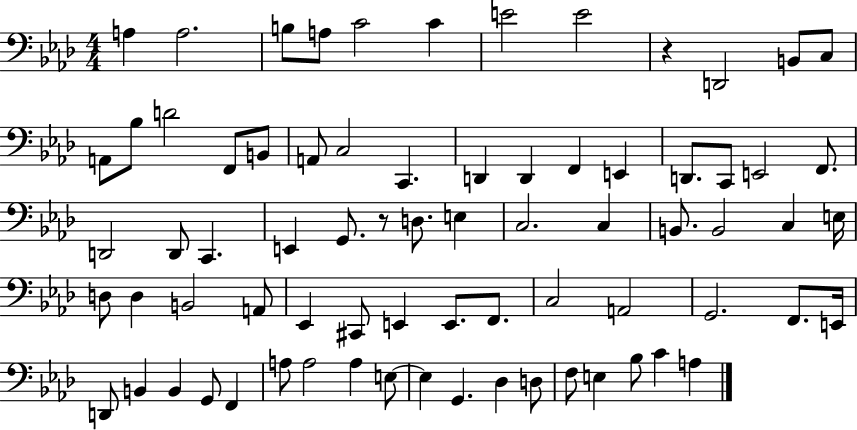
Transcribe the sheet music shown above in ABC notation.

X:1
T:
M:4/4
L:1/8
K:Ab clef=bass
=A,2 =A,6 | =B, =A, C4 C2 | =E4 =E4 | z2 =D,,4 =B,, C, |
=A,, B, =D4 F,, =B,, | =A,, C,4 C,,3 | =D,,2 =D,,2 F,,2 =E,,2 | =D,,3/2 C,, =E,,4 F,,3/2 |
=D,,4 =D,, C,,3 | =E,,2 G,,3/2 z =D,3/2 =E,2 | C,6 C,2 | =B,,3/2 =B,,4 C,2 =E,/2 |
=D, =D,2 =B,,4 =A,, | E,,2 ^C,, =E,,2 =E,,3/2 F,,3/2 | C,4 =A,,4 | G,,6 F,,3/2 =E,,/2 |
=D,, =B,,2 =B,,2 G,, F,,2 | =A, =A,4 =A,2 =E,- | =E,2 G,,3 D,2 =D, | F, =E,2 B, C2 =A,2 |]